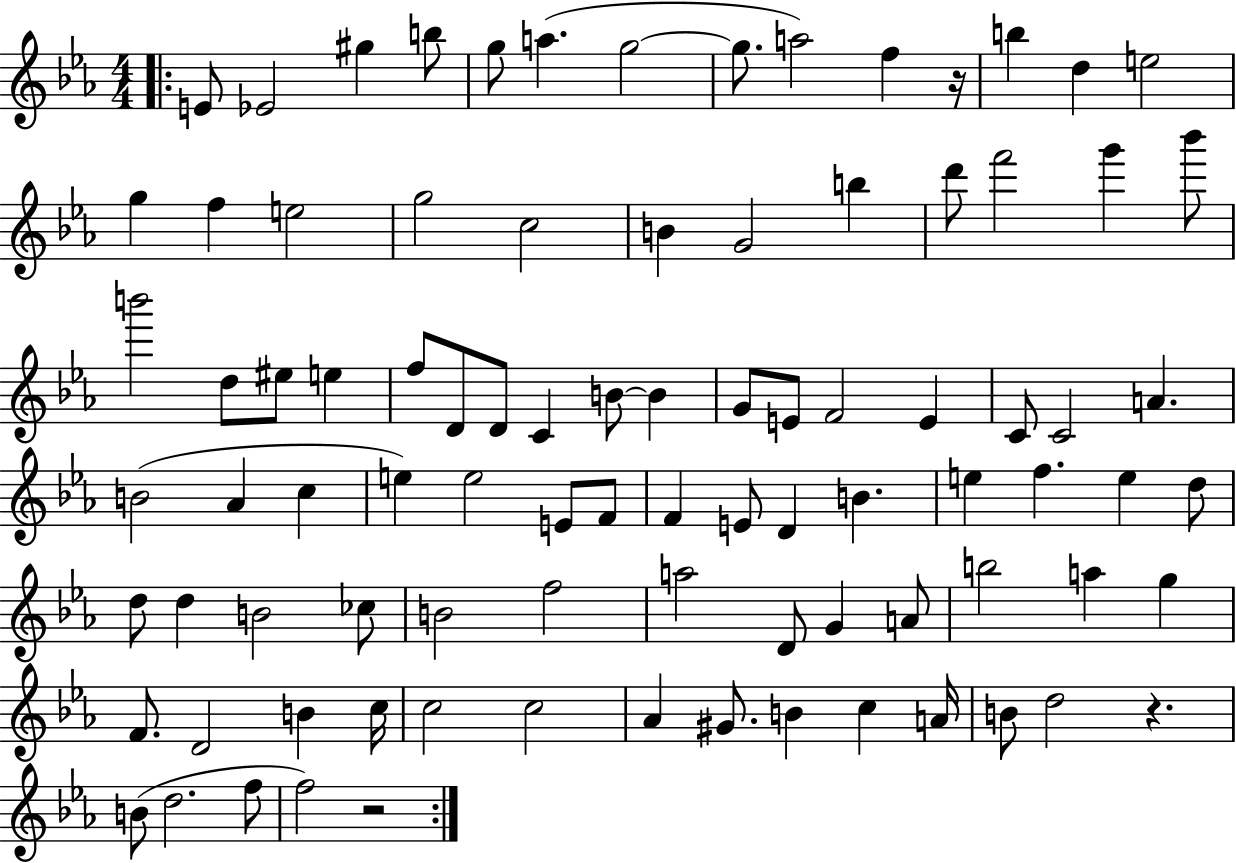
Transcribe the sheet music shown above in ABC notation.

X:1
T:
M:4/4
L:1/8
K:Eb
|: =E _E4 ^g2 =b | g (=a3 g4- | g3/2 =a4) f2 z/2 | =b2 d2 =e4 |
g2 f2 =e4 | g4 c4 | =B2 G4 =b2 | d' f'4 g'2 b' |
=b'4 d ^e =e2 | f D D C2 =B- =B2 | G =E F4 =E2 | C C4 =A3 |
(=B4 A2 c2 | =e2) =e4 =E F | F2 =E D2 =B3 | =e2 f3 =e2 d |
d d2 =B4 _c | =B4 f4 | =a4 D G2 =A | =b4 =a2 g2 |
F3/2 D4 =B2 c/2 | c4 c4 | A2 ^G3/2 =B2 c2 =A/2 | =B d4 z3 |
(=B d6 f | f4) z4 :|